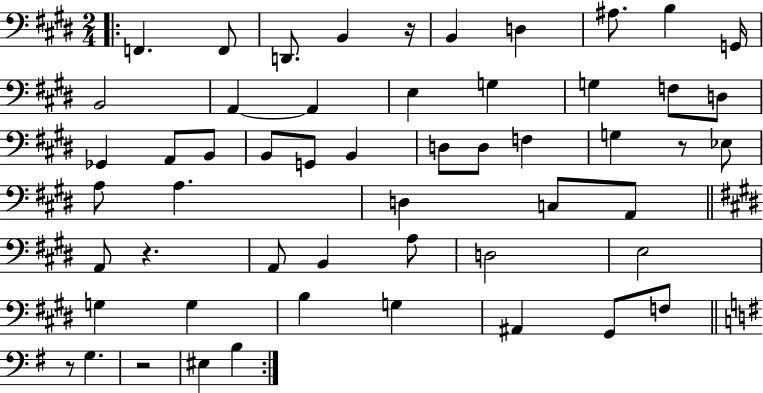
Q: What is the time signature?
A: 2/4